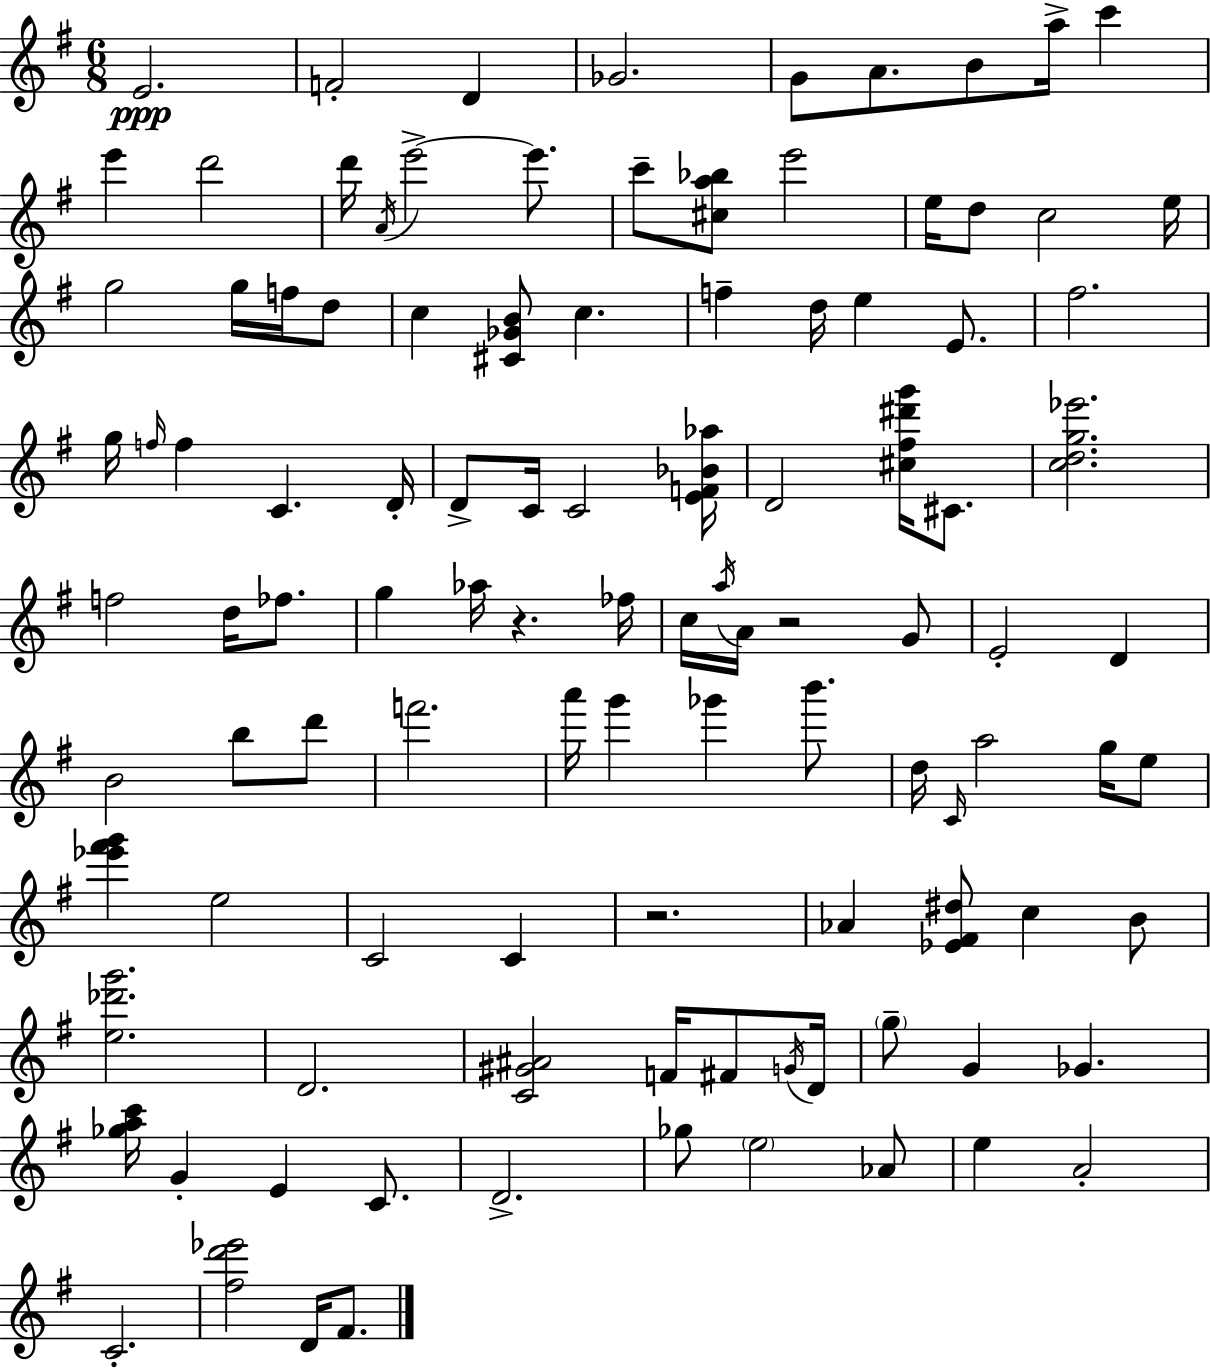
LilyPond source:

{
  \clef treble
  \numericTimeSignature
  \time 6/8
  \key e \minor
  e'2.\ppp | f'2-. d'4 | ges'2. | g'8 a'8. b'8 a''16-> c'''4 | \break e'''4 d'''2 | d'''16 \acciaccatura { a'16 } e'''2->~ e'''8. | c'''8-- <cis'' a'' bes''>8 e'''2 | e''16 d''8 c''2 e''16 | \break g''2 g''16 f''16 d''8 | c''4 <cis' ges' b'>8 c''4. | f''4-- d''16 e''4 e'8. | fis''2. | \break g''16 \grace { f''16 } f''4 c'4. d'16-. | d'8-> c'16 c'2 <e' f' bes' aes''>16 | d'2 <cis'' fis'' dis''' g'''>16 cis'8. | <c'' d'' g'' ees'''>2. | \break f''2 d''16 fes''8. | g''4 aes''16 r4. fes''16 | c''16 \acciaccatura { a''16 } a'16 r2 g'8 | e'2-. d'4 | \break b'2 b''8 d'''8 | f'''2. | a'''16 g'''4 ges'''4 b'''8. | d''16 \grace { c'16 } a''2 g''16 e''8 | \break <ees''' fis''' g'''>4 e''2 | c'2 c'4 | r2. | aes'4 <ees' fis' dis''>8 c''4 b'8 | \break <e'' des''' g'''>2. | d'2. | <c' gis' ais'>2 f'16 fis'8 \acciaccatura { g'16 } d'16 | \parenthesize g''8-- g'4 ges'4. | \break <ges'' a'' c'''>16 g'4-. e'4 c'8. | d'2.-> | ges''8 \parenthesize e''2 aes'8 | e''4 a'2-. | \break c'2.-. | <fis'' d''' ees'''>2 d'16 fis'8. | \bar "|."
}